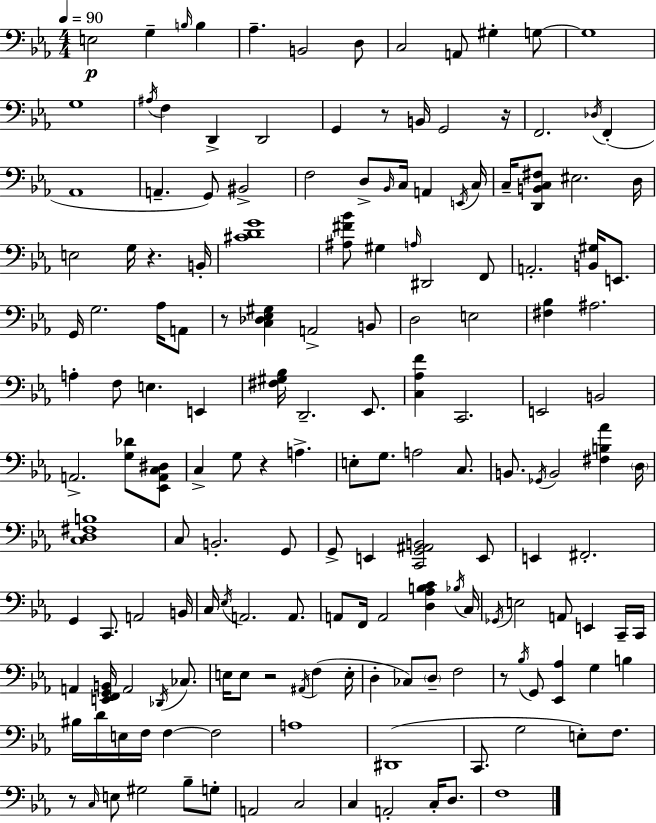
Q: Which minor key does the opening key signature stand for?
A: C minor